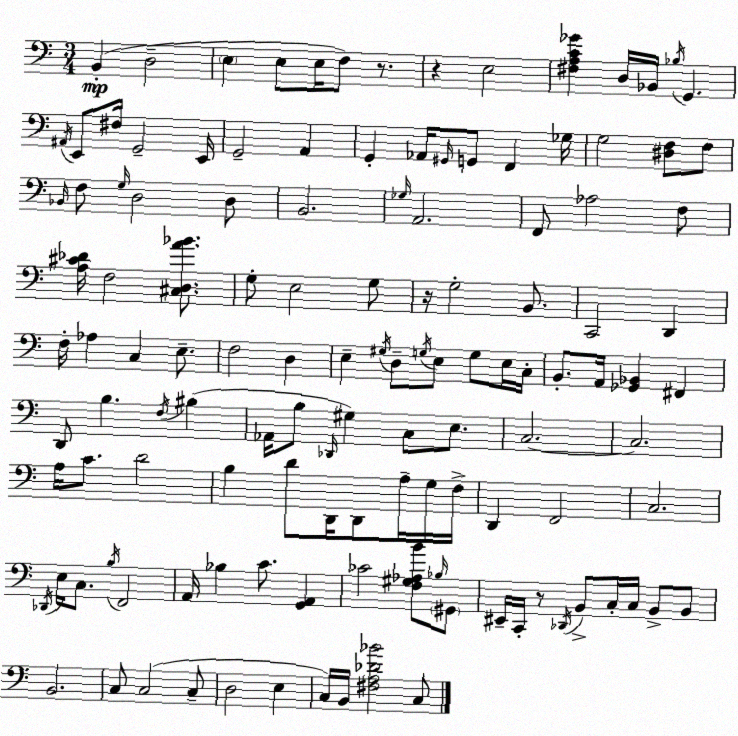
X:1
T:
M:3/4
L:1/8
K:Am clef=bass
(!mp!.B,,2 !tenuto!D,4 | E,2 E, E,/2 F,) z3/2 | z2 E,4 | [^F,A,C_G]2 D,/2 _B,,/2 {/_B,/2} =G,,3 |
{/^A,,/2} E,, ^F,/2 !tenuto!G,,4 E,,/2 | !tenuto!G,,4 A,,2 | .G,,2 _A,,/2 {^G,,/2} =G,, F,,2 _G,/2 | G,4 [^D,F,] F, |
{_B,,/2} F, {G,/2} D,4 D, | B,,6 | {_G,/2} A,,6 | F,, _A,4 F, |
[A,^C_D]/2 F,4 [^C,=D,A_B]3/2 | .G, E,4 G, | z/2 .G,4 B,,3/2 | C,,4 D,,2 |
.F,/2 _A,2 C,2 !tenuto!E,3/2 | F,4 D,2 | !tenuto!E,2 {/^G,/2} !tenuto!D, {/=G,/2} E, =G, E,/2 .C,/2 | .B,,3/2 A,,/2 [_G,,_B,,]2 ^F,,2 |
D,, B,3 {/F,/2} (^B,2 | _A,,/2 B, {_D,,/2} ^G,2) C, E,3/2 | C,6- | C,6 |
A,/2 C3/2 D4 | B,2 D D,,/2 D,, !tenuto!A,/2 G,/2 !accent!F,/2 | D,,2 F,,4 | C,6 |
{/_D,,/2} E,/2 C,3/2 {/B,/2} F,,4 | A,,/2 _B,2 C3/2 [G,,A,,]2 | _C4 [F,^G,_A,B] {_B,/2} ^G,, | !tenuto!^E,,/2 .C,,/2 z {/_D,,/2} !accent!B,, .C,/2 C,/2 !accent!B,, B,, |
B,,6 | C, (C,4 !tenuto!C, | D,4 E,2 | C,/2) B,,/2 [^F,A,_D_B]4 C, |]